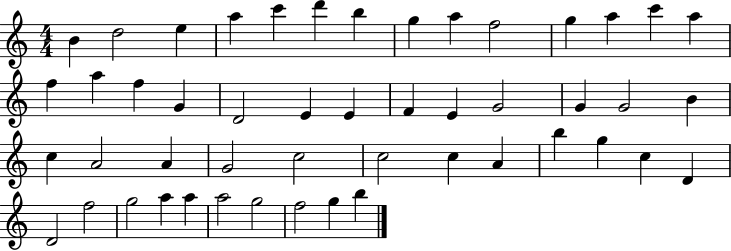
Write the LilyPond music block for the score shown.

{
  \clef treble
  \numericTimeSignature
  \time 4/4
  \key c \major
  b'4 d''2 e''4 | a''4 c'''4 d'''4 b''4 | g''4 a''4 f''2 | g''4 a''4 c'''4 a''4 | \break f''4 a''4 f''4 g'4 | d'2 e'4 e'4 | f'4 e'4 g'2 | g'4 g'2 b'4 | \break c''4 a'2 a'4 | g'2 c''2 | c''2 c''4 a'4 | b''4 g''4 c''4 d'4 | \break d'2 f''2 | g''2 a''4 a''4 | a''2 g''2 | f''2 g''4 b''4 | \break \bar "|."
}